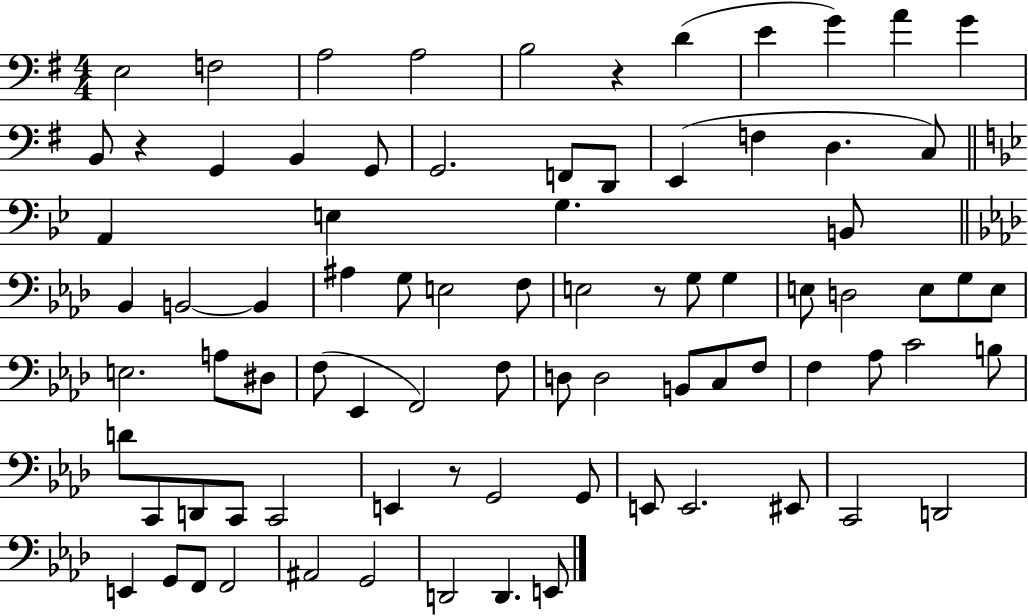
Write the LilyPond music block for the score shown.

{
  \clef bass
  \numericTimeSignature
  \time 4/4
  \key g \major
  e2 f2 | a2 a2 | b2 r4 d'4( | e'4 g'4) a'4 g'4 | \break b,8 r4 g,4 b,4 g,8 | g,2. f,8 d,8 | e,4( f4 d4. c8) | \bar "||" \break \key bes \major a,4 e4 g4. b,8 | \bar "||" \break \key aes \major bes,4 b,2~ b,4 | ais4 g8 e2 f8 | e2 r8 g8 g4 | e8 d2 e8 g8 e8 | \break e2. a8 dis8 | f8( ees,4 f,2) f8 | d8 d2 b,8 c8 f8 | f4 aes8 c'2 b8 | \break d'8 c,8 d,8 c,8 c,2 | e,4 r8 g,2 g,8 | e,8 e,2. eis,8 | c,2 d,2 | \break e,4 g,8 f,8 f,2 | ais,2 g,2 | d,2 d,4. e,8 | \bar "|."
}